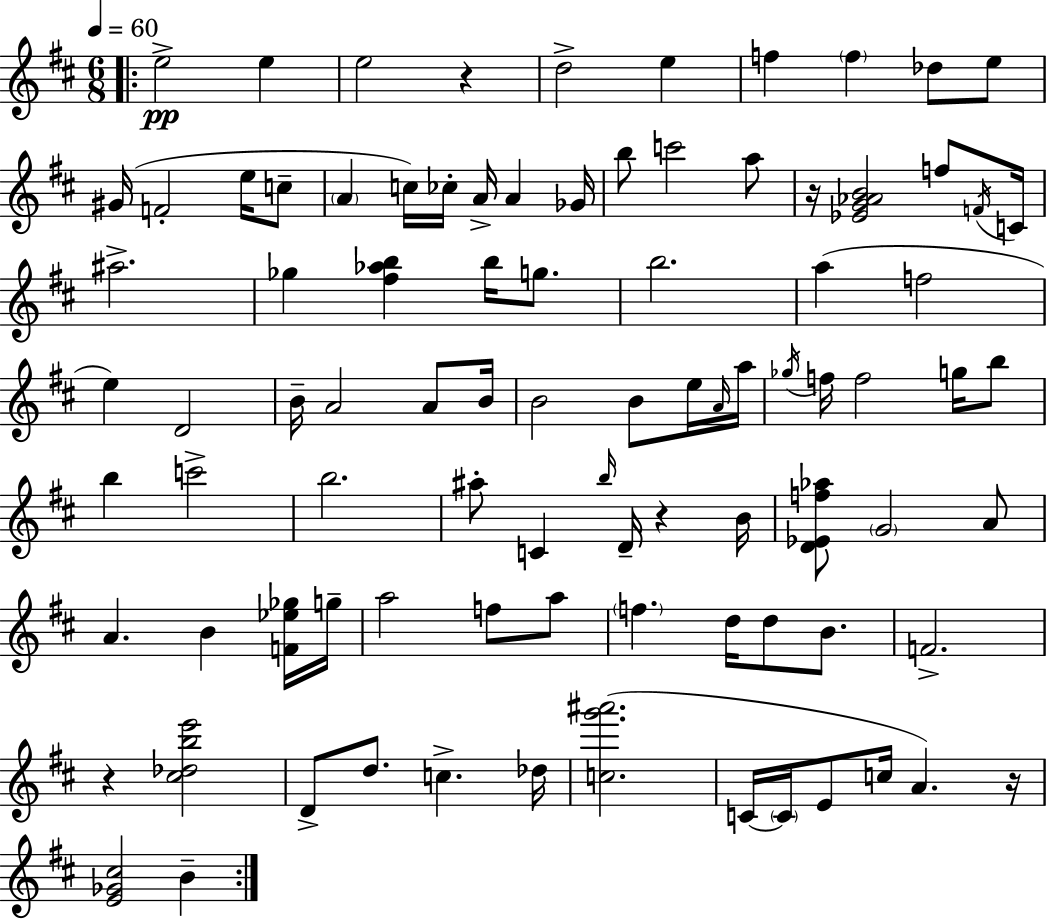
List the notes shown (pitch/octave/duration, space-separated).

E5/h E5/q E5/h R/q D5/h E5/q F5/q F5/q Db5/e E5/e G#4/s F4/h E5/s C5/e A4/q C5/s Cb5/s A4/s A4/q Gb4/s B5/e C6/h A5/e R/s [Eb4,G4,Ab4,B4]/h F5/e {F4/s} C4/s A#5/h. Gb5/q [F#5,Ab5,B5]/q B5/s G5/e. B5/h. A5/q F5/h E5/q D4/h B4/s A4/h A4/e B4/s B4/h B4/e E5/s {A4/s} A5/s {Gb5/s} F5/s F5/h G5/s B5/e B5/q C6/h B5/h. A#5/e C4/q {B5/s} D4/s R/q B4/s [D4,Eb4,F5,Ab5]/e G4/h A4/e A4/q. B4/q [F4,Eb5,Gb5]/s G5/s A5/h F5/e A5/e F5/q. D5/s D5/e B4/e. F4/h. R/q [C#5,Db5,B5,E6]/h D4/e D5/e. C5/q. Db5/s [C5,G6,A#6]/h. C4/s C4/s E4/e C5/s A4/q. R/s [E4,Gb4,C#5]/h B4/q